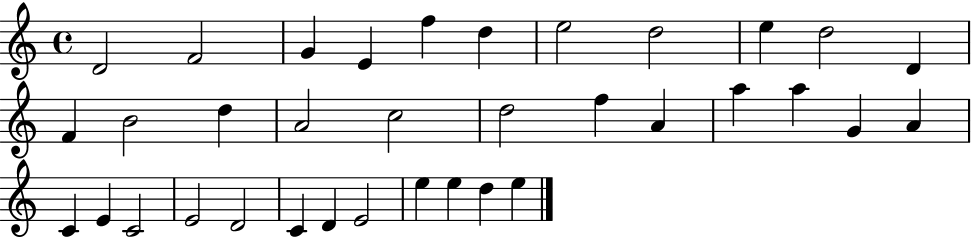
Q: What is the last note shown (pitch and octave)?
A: E5